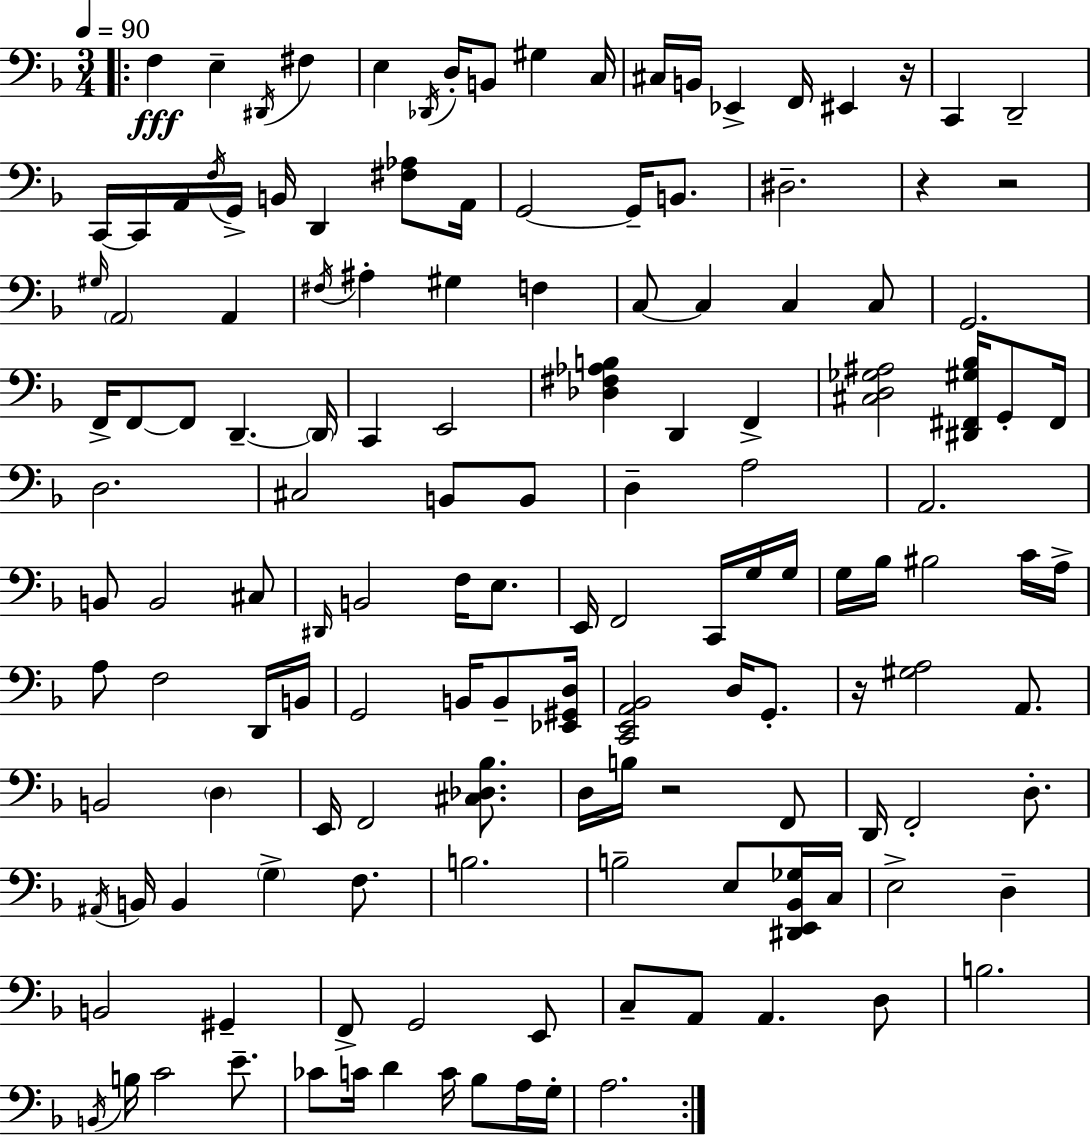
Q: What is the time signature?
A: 3/4